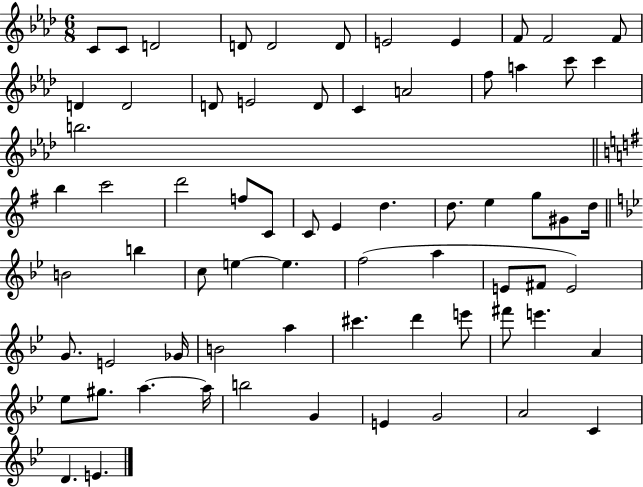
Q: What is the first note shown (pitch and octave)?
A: C4